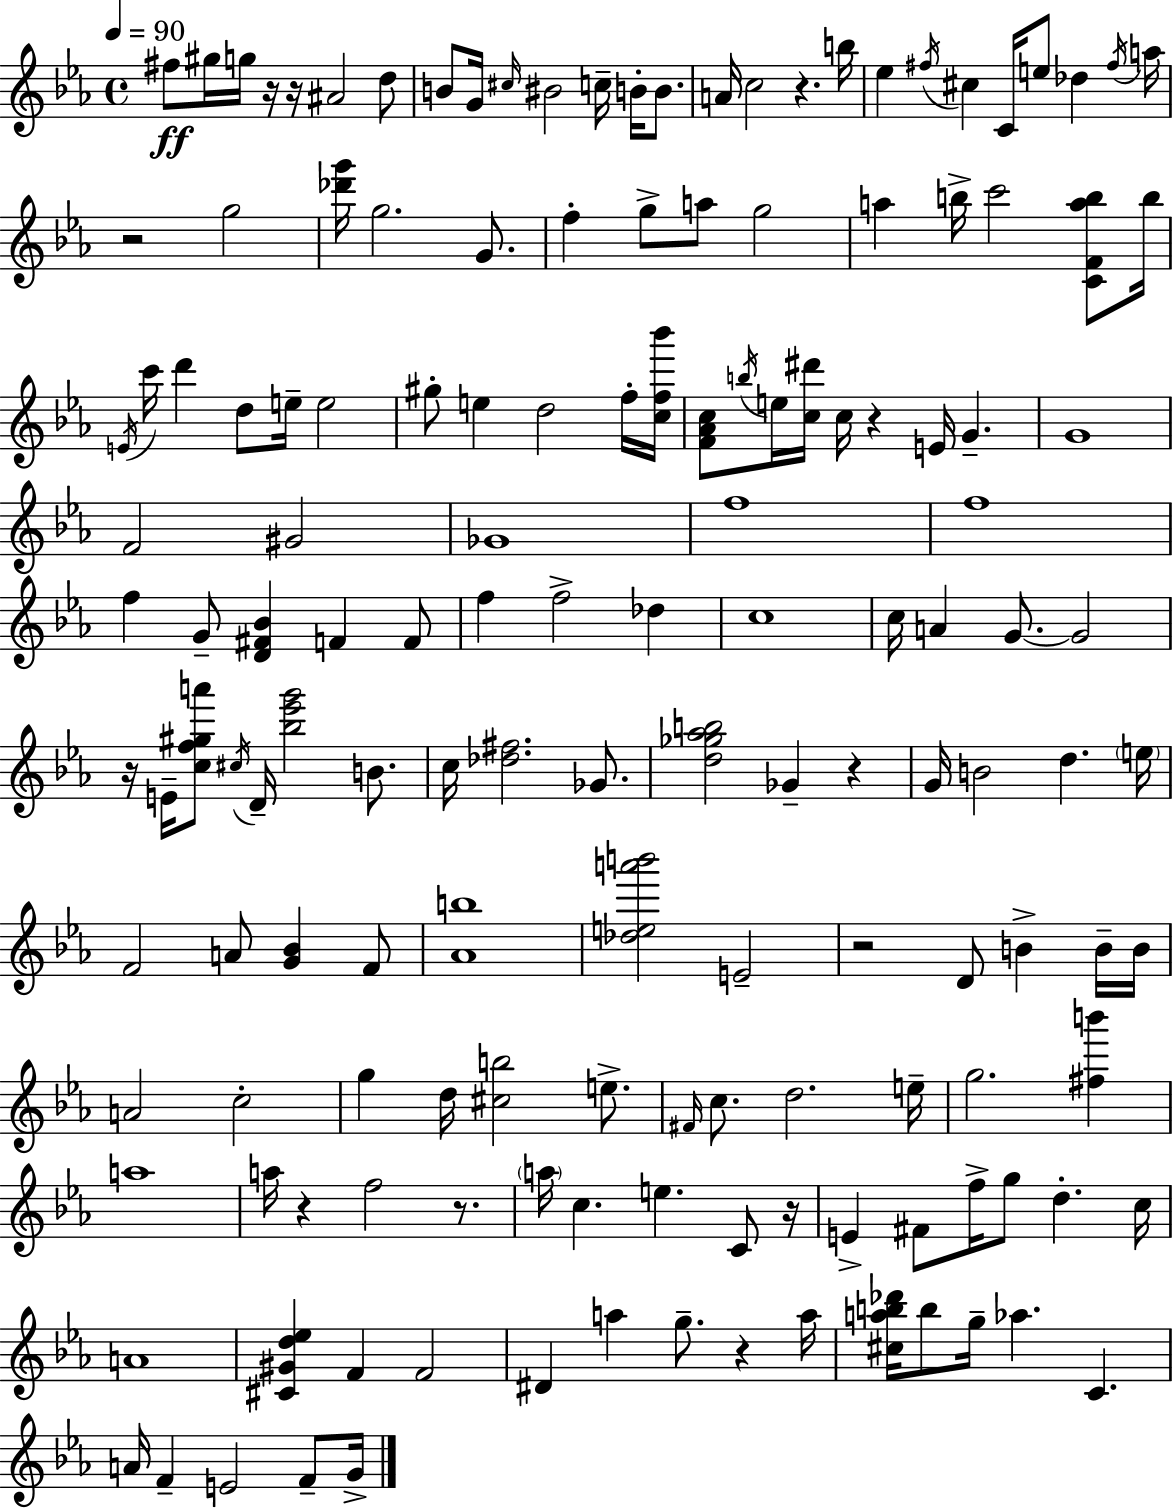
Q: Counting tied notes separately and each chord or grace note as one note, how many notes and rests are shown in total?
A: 154